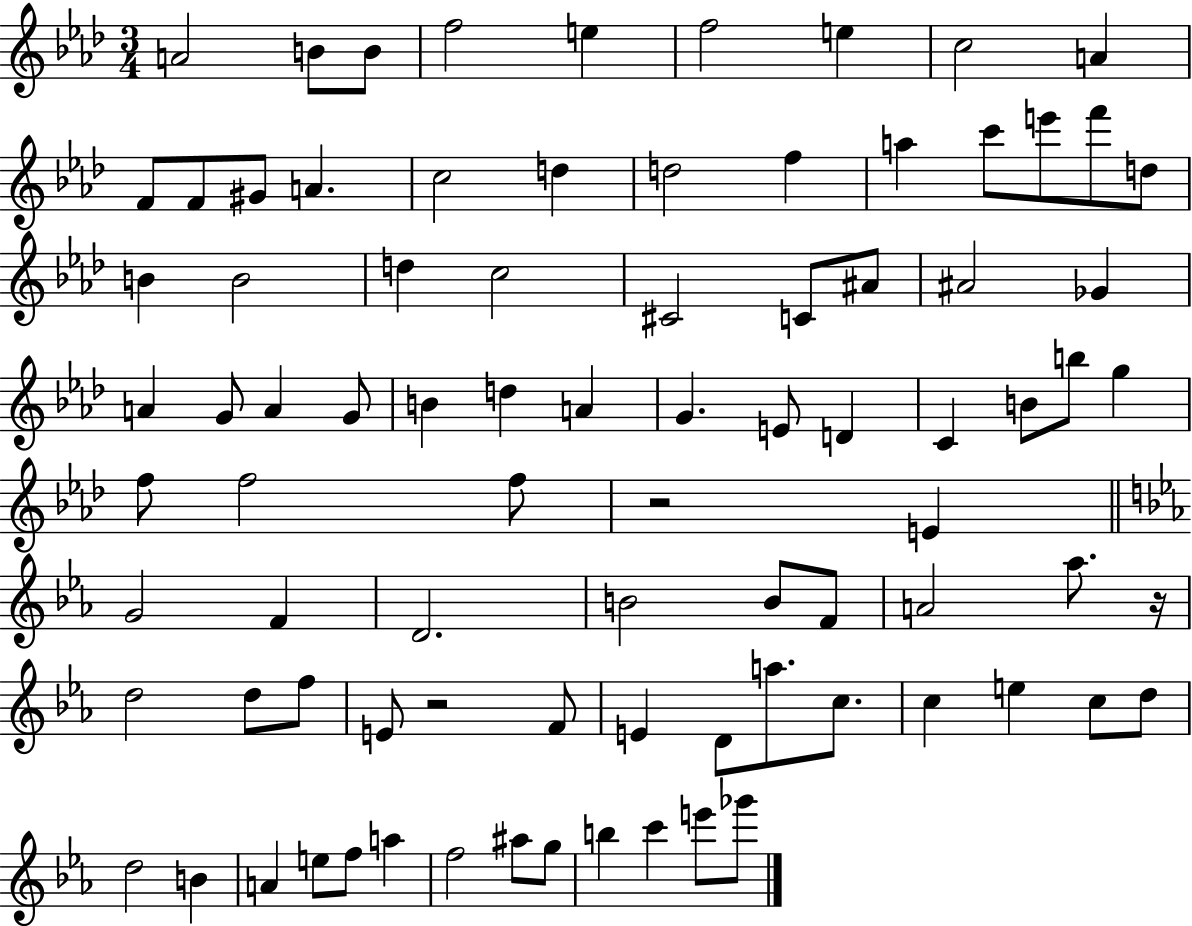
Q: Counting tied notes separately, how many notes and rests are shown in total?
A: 86